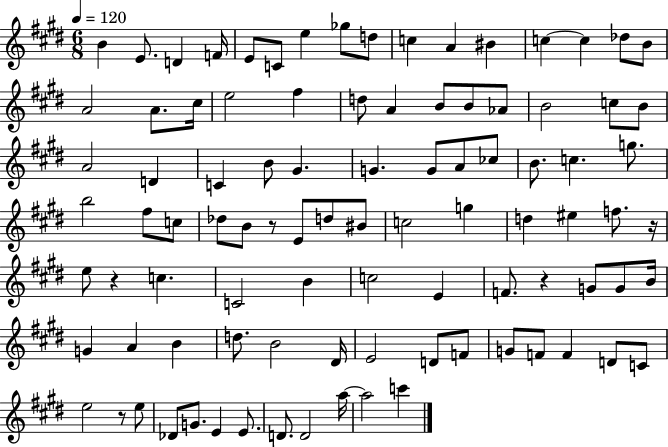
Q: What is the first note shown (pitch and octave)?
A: B4